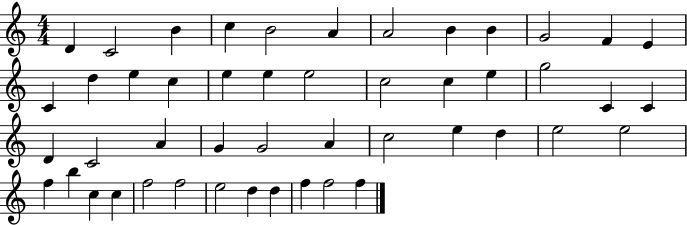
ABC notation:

X:1
T:
M:4/4
L:1/8
K:C
D2 C4 B2 | c2 B4 A2 | A4 B2 B2 | G4 F2 E2 |
C2 d2 e2 c2 | e2 e2 e4 | c4 c2 e2 | g4 C2 C2 |
D2 C4 A2 | G2 G4 A2 | c4 e2 d2 | e4 e4 |
f2 b2 c2 c2 | f4 f4 | e4 d2 d2 | f2 f4 f2 |]